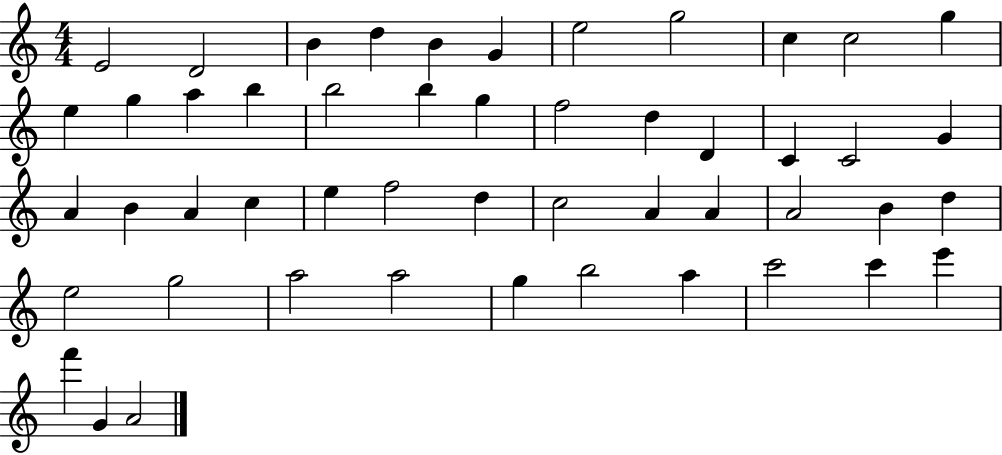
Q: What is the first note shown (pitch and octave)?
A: E4